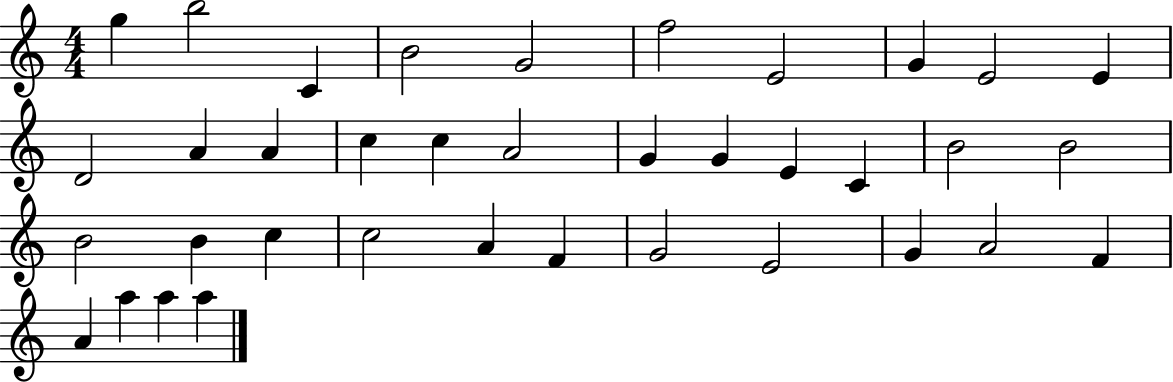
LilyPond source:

{
  \clef treble
  \numericTimeSignature
  \time 4/4
  \key c \major
  g''4 b''2 c'4 | b'2 g'2 | f''2 e'2 | g'4 e'2 e'4 | \break d'2 a'4 a'4 | c''4 c''4 a'2 | g'4 g'4 e'4 c'4 | b'2 b'2 | \break b'2 b'4 c''4 | c''2 a'4 f'4 | g'2 e'2 | g'4 a'2 f'4 | \break a'4 a''4 a''4 a''4 | \bar "|."
}